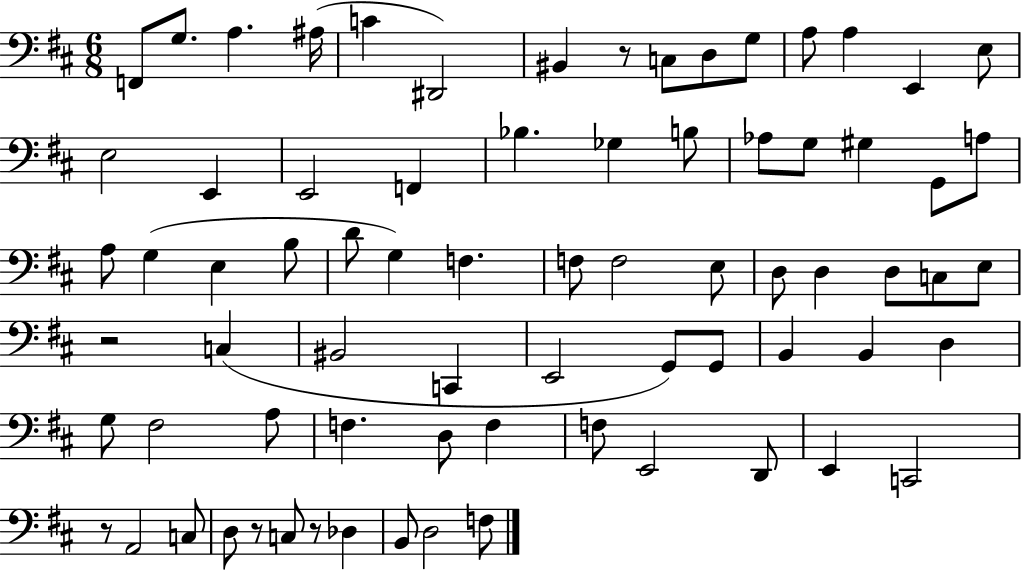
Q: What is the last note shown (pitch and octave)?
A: F3